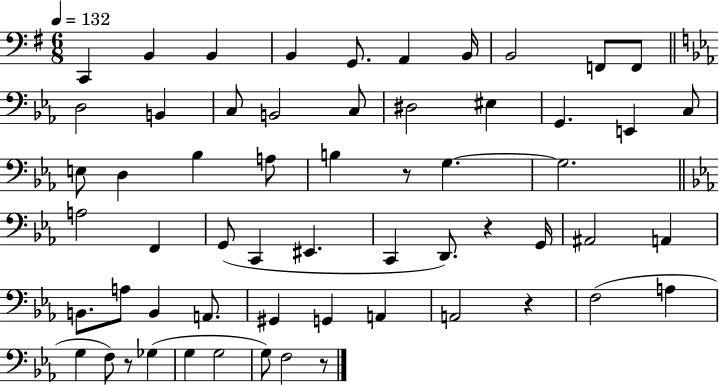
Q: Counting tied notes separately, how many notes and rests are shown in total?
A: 59